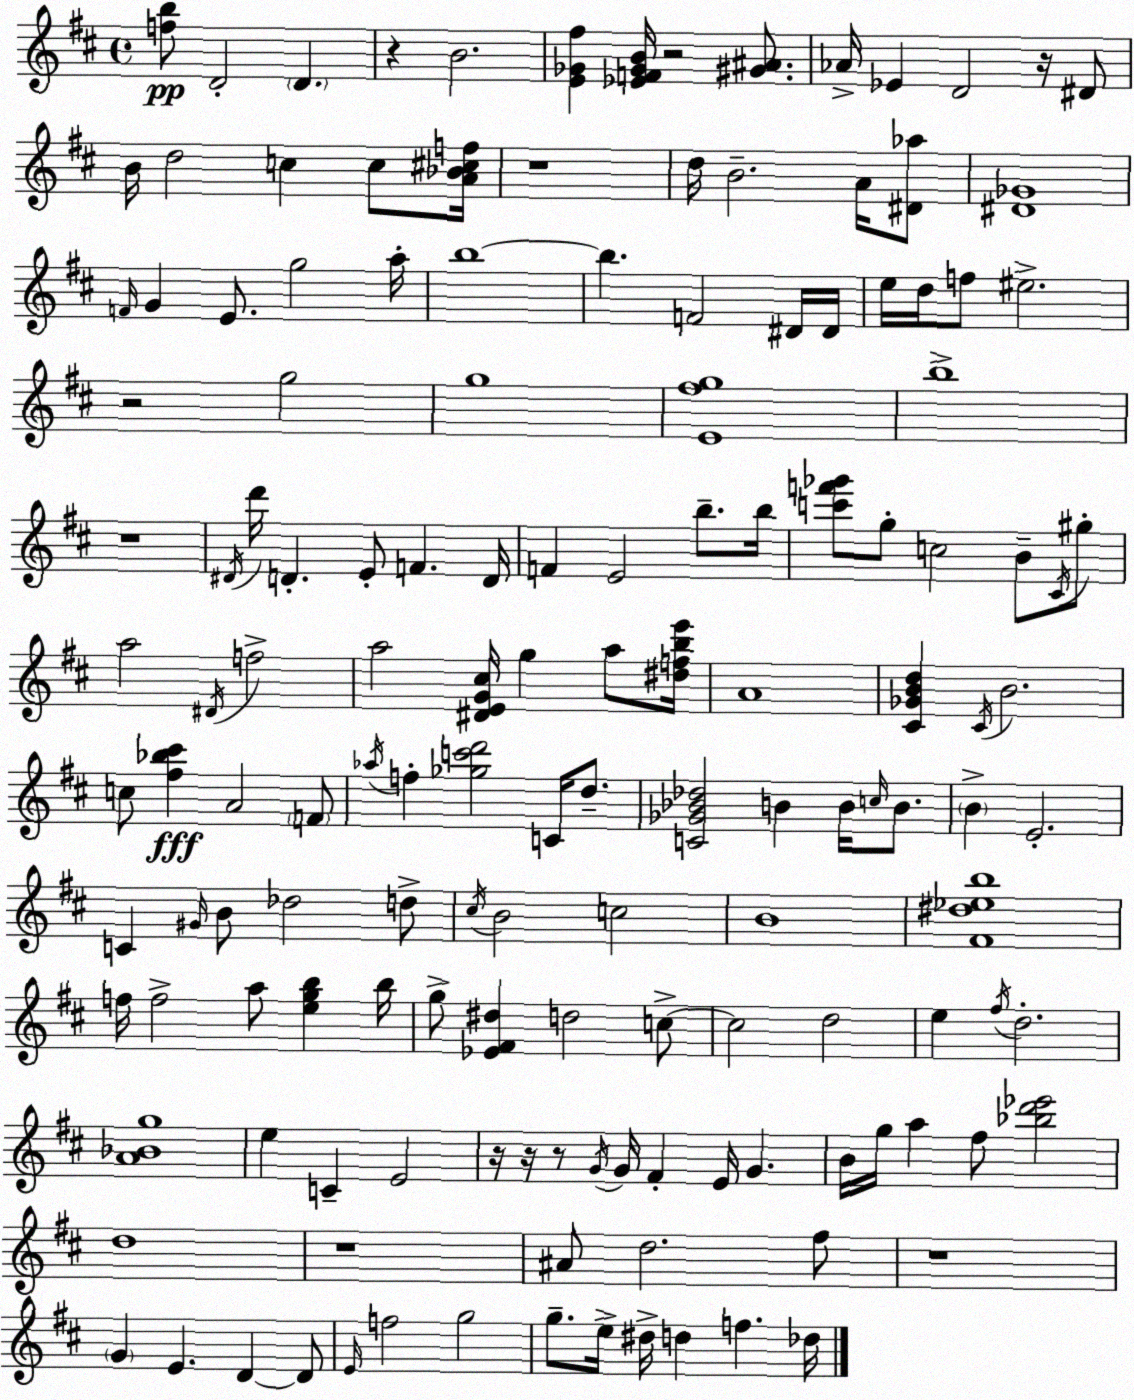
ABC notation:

X:1
T:
M:C
L:1/8
K:D
!pp![=fb] .D4 D3 | z2 B6 | [E_Gf]2 [_E=F_GB]/2 z4 [^G^A]3/2 | !accent!_A/2 _E2 D4 z/2 ^D |
B/2 d4 =c2 =c [A_B^c=f]/2 | z8 | d/2 !tenuto!B6 A/2 [^D_a] | [^D_G]8 |
{=F/2} G2 E3/2 g4 .a/2 | b8- | b3 =F4 ^D/2 ^D/2 | e/2 d/2 =f !accent!^e6 |
z4 g4 | g8 | [Efg]8 | !accent!b8 |
z8 | {/^D/2} =d'/2 .=D3 .E =F3 =D/2 | =F2 E4 !tenuto!b3/2 b/2 | [=c'=f'_g'] .=g =c4 !tenuto!B {/^C/2} .^g |
a4 {/^D/2} !accent!=f4 | a4 [^DEGc]/2 g2 a [^d=fbe']/2 | A8 | [C_GBd]2 {/C/2} B6 |
=c !fff![f_b^c']2 A4 =F | {/_a/2} .=f2 [_g=c'd']4 =C/2 !tenuto!d3/2 | [=C_G_B_d]4 =B2 =B/2 {=c/2} =B3/2 | !accent!B2 .E6 |
=C2 {^G/2} B _d4 !accent!=d | {/c/2} B4 =c4 | B8 | [F^d_eb]8 |
=f/2 !accent!=f4 a [egb]2 b/2 | !accent!g [_EF^d]2 =d4 !accent!=c- | =c4 d4 | e2 {/f/2} .d6 |
[A_Bg]8 | e2 !tenuto!=C2 E4 | z/2 z/2 z {/G/2} G/2 .F2 E/2 G3 | B/2 g/2 a2 f [_bd'_e']4 |
d8 | z8 | ^A d6 f | z8 |
G2 E3 D2- D | {E/2} =f4 g4 | !tenuto!g3/2 !accent!e/2 !accent!^d/2 =d2 =f3 _d/2 |]